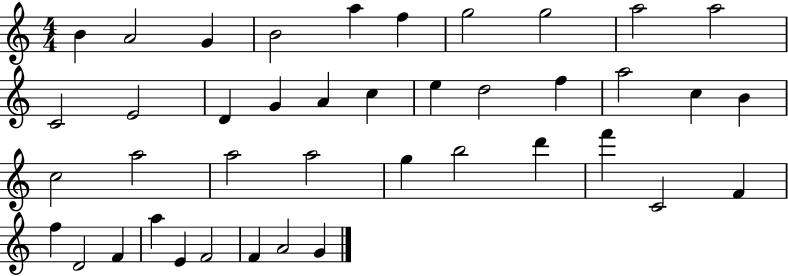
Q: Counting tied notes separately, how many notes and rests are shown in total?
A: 41